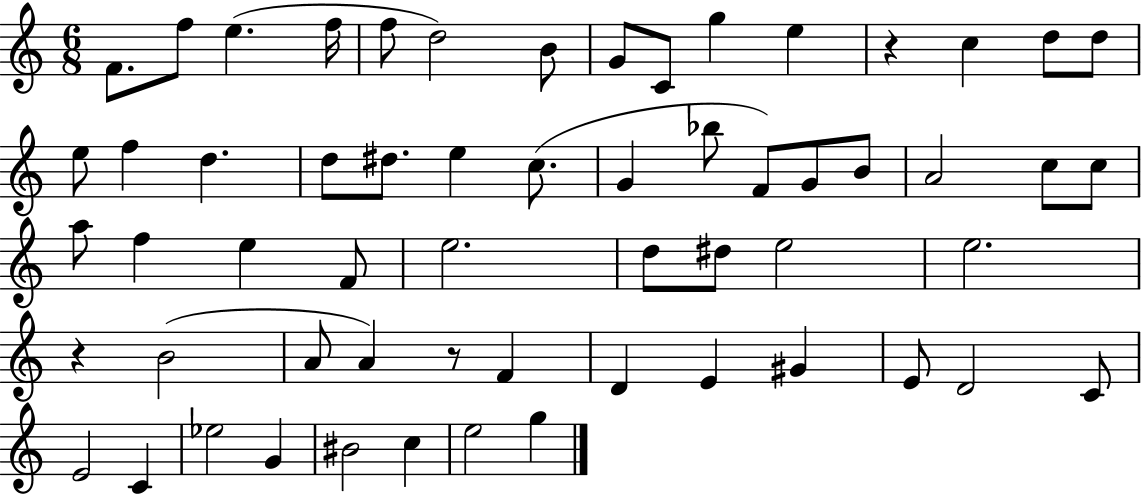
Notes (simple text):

F4/e. F5/e E5/q. F5/s F5/e D5/h B4/e G4/e C4/e G5/q E5/q R/q C5/q D5/e D5/e E5/e F5/q D5/q. D5/e D#5/e. E5/q C5/e. G4/q Bb5/e F4/e G4/e B4/e A4/h C5/e C5/e A5/e F5/q E5/q F4/e E5/h. D5/e D#5/e E5/h E5/h. R/q B4/h A4/e A4/q R/e F4/q D4/q E4/q G#4/q E4/e D4/h C4/e E4/h C4/q Eb5/h G4/q B#4/h C5/q E5/h G5/q